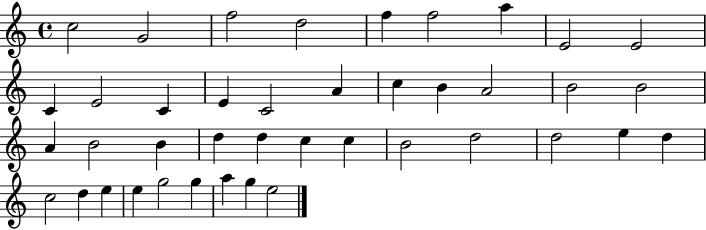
X:1
T:
M:C
L:1/8
K:C
c4 G4 | f4 d4 | f2 f4 a2 | E4 E4 |
C2 E4 C2 | E2 C4 A2 | c2 B2 A4 | B4 B4 |
A2 B4 B2 | d2 d2 c2 c2 | B4 d4 | d4 e2 d2 |
c4 d2 e2 | e2 g4 g2 | a2 g2 e4 |]